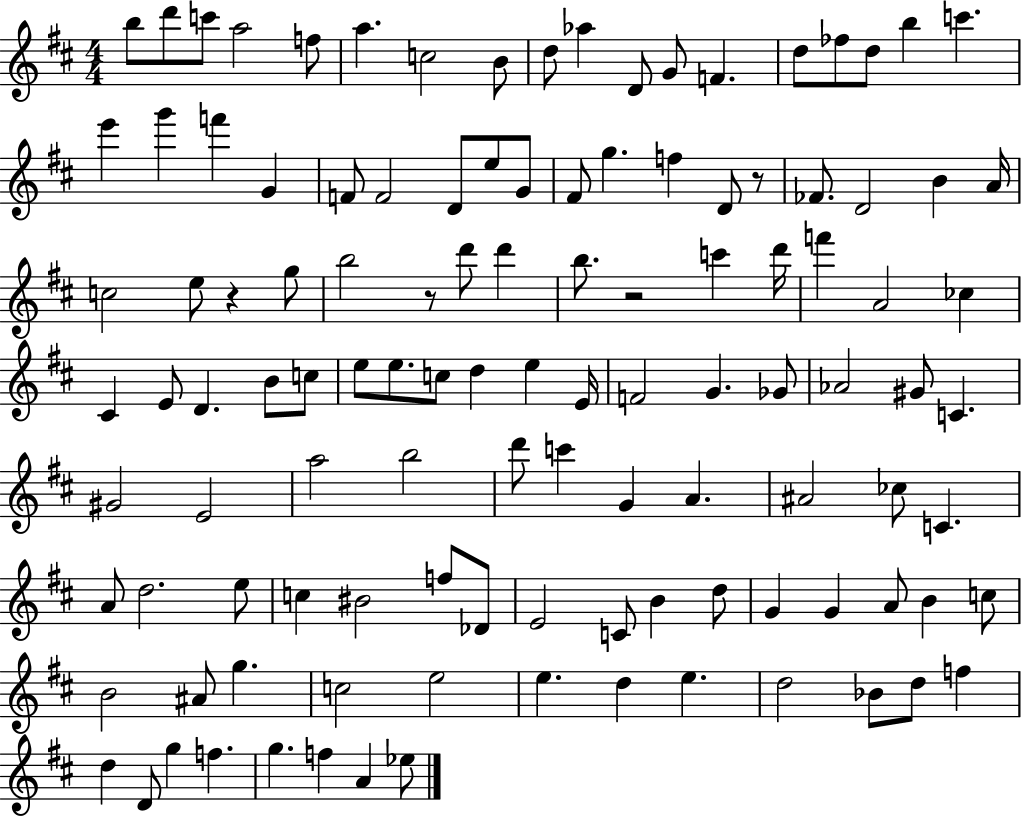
X:1
T:
M:4/4
L:1/8
K:D
b d' =c' a4 =f | a3 =c4 B | d _a2 D G =F3 | d _f d b2 =c'3 |
e'2 g'2 =f'2 G2 | =F =F4 D e G | F g3 =f2 D z | _F3/2 D4 B2 A/2 |
=c4 e z2 g | b4 z d' d'2 | b3/2 z4 =c'2 d'/2 | =f'2 A4 _c2 |
C2 E D3 B =c | e e3/2 =c d2 e2 E/2 | =F4 G3 _G | _A4 ^G =C3 |
^G4 E4 | a4 b4 | d' =c'2 G2 A3 | ^A4 _c =C3 |
A d6 e | =c2 ^B4 =f _D | E4 =C B2 d | G2 G2 A B2 =c |
B4 ^A g3 | =c4 e4 | e3 d2 e3 | d4 _B d =f2 |
d2 D g2 =f3 | g3 =f2 A2 _e |]